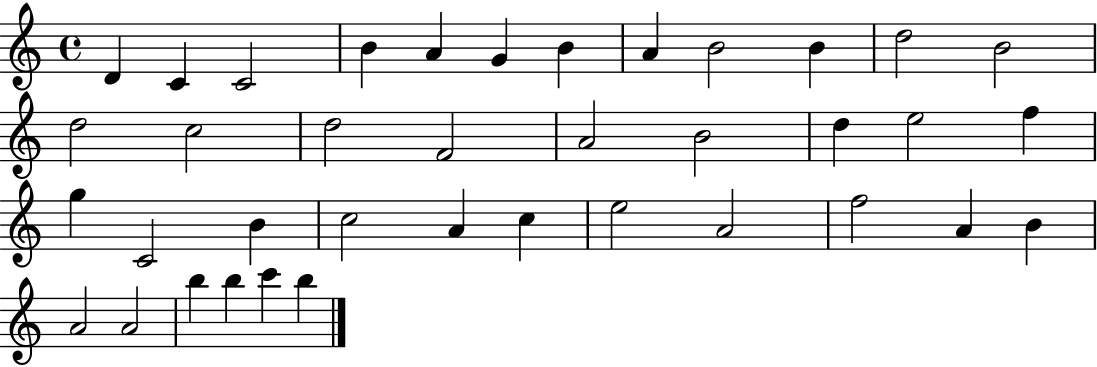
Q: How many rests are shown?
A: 0